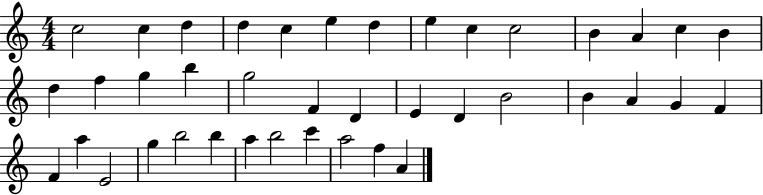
X:1
T:
M:4/4
L:1/8
K:C
c4 c2 d2 | d2 c2 e2 d2 | e2 c2 c4 | B2 A2 c2 B2 |
d2 f2 g2 b2 | g4 F2 D2 | E2 D2 B4 | B2 A2 G2 F2 |
F2 a2 E4 | g2 b4 b2 | a2 b4 c'2 | a4 f2 A2 |]